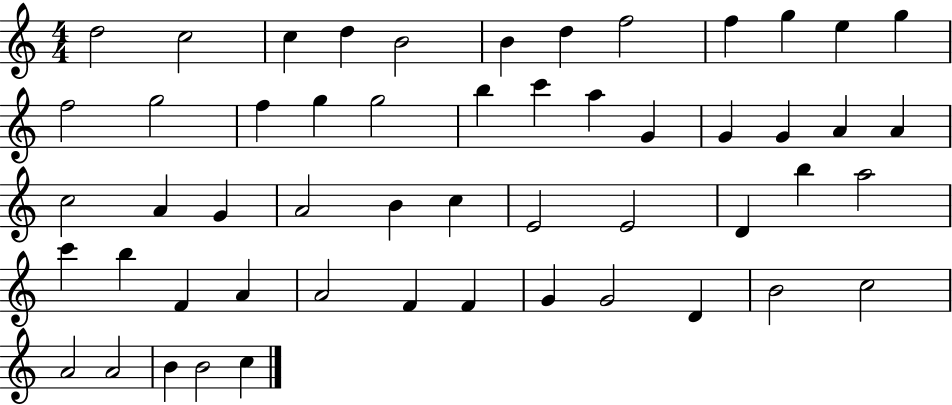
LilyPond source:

{
  \clef treble
  \numericTimeSignature
  \time 4/4
  \key c \major
  d''2 c''2 | c''4 d''4 b'2 | b'4 d''4 f''2 | f''4 g''4 e''4 g''4 | \break f''2 g''2 | f''4 g''4 g''2 | b''4 c'''4 a''4 g'4 | g'4 g'4 a'4 a'4 | \break c''2 a'4 g'4 | a'2 b'4 c''4 | e'2 e'2 | d'4 b''4 a''2 | \break c'''4 b''4 f'4 a'4 | a'2 f'4 f'4 | g'4 g'2 d'4 | b'2 c''2 | \break a'2 a'2 | b'4 b'2 c''4 | \bar "|."
}